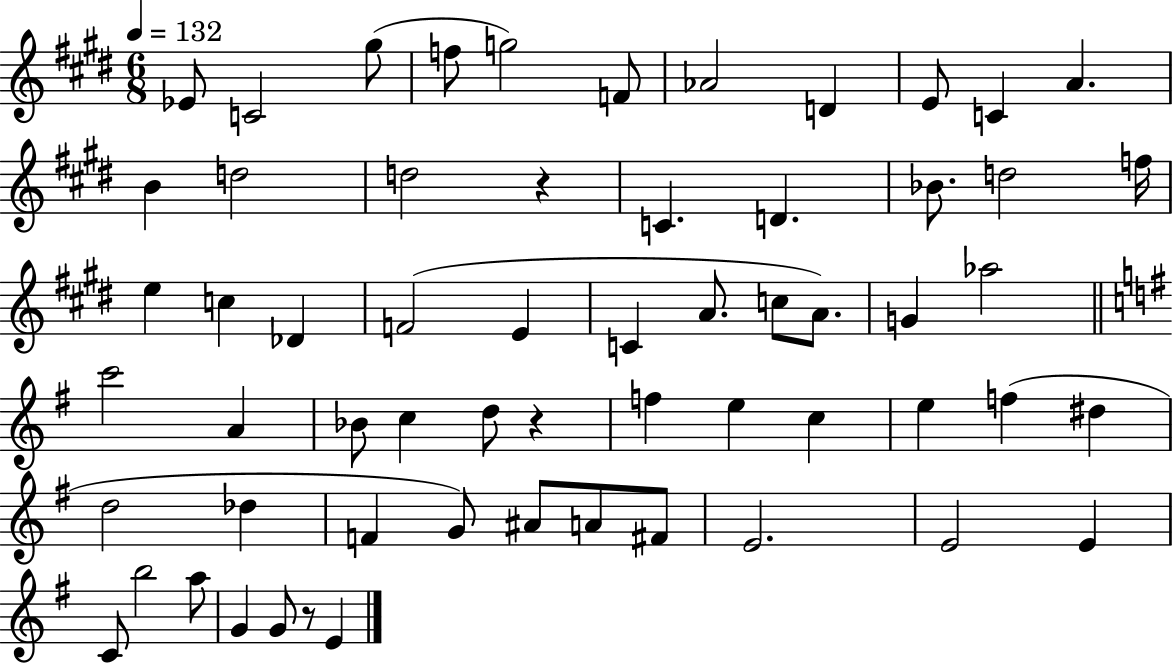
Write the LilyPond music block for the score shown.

{
  \clef treble
  \numericTimeSignature
  \time 6/8
  \key e \major
  \tempo 4 = 132
  ees'8 c'2 gis''8( | f''8 g''2) f'8 | aes'2 d'4 | e'8 c'4 a'4. | \break b'4 d''2 | d''2 r4 | c'4. d'4. | bes'8. d''2 f''16 | \break e''4 c''4 des'4 | f'2( e'4 | c'4 a'8. c''8 a'8.) | g'4 aes''2 | \break \bar "||" \break \key e \minor c'''2 a'4 | bes'8 c''4 d''8 r4 | f''4 e''4 c''4 | e''4 f''4( dis''4 | \break d''2 des''4 | f'4 g'8) ais'8 a'8 fis'8 | e'2. | e'2 e'4 | \break c'8 b''2 a''8 | g'4 g'8 r8 e'4 | \bar "|."
}